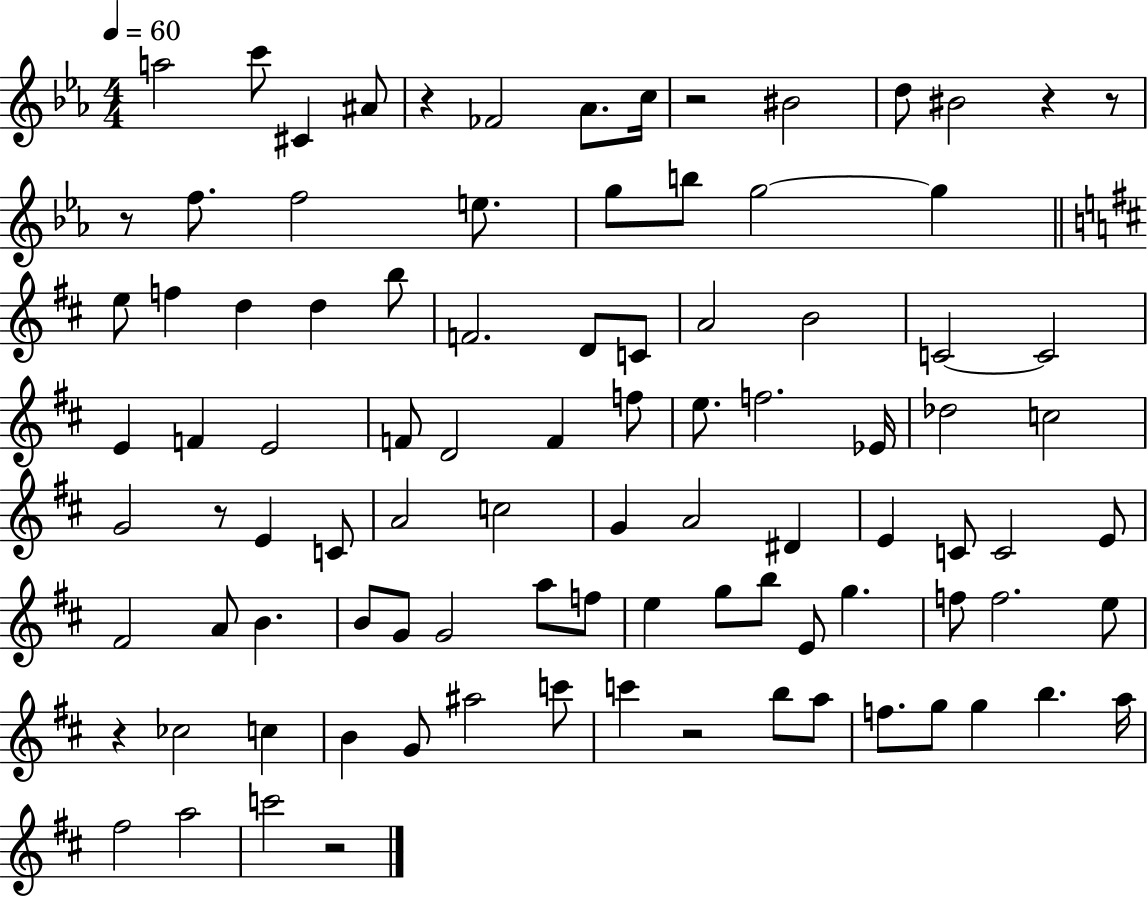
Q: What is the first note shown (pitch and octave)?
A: A5